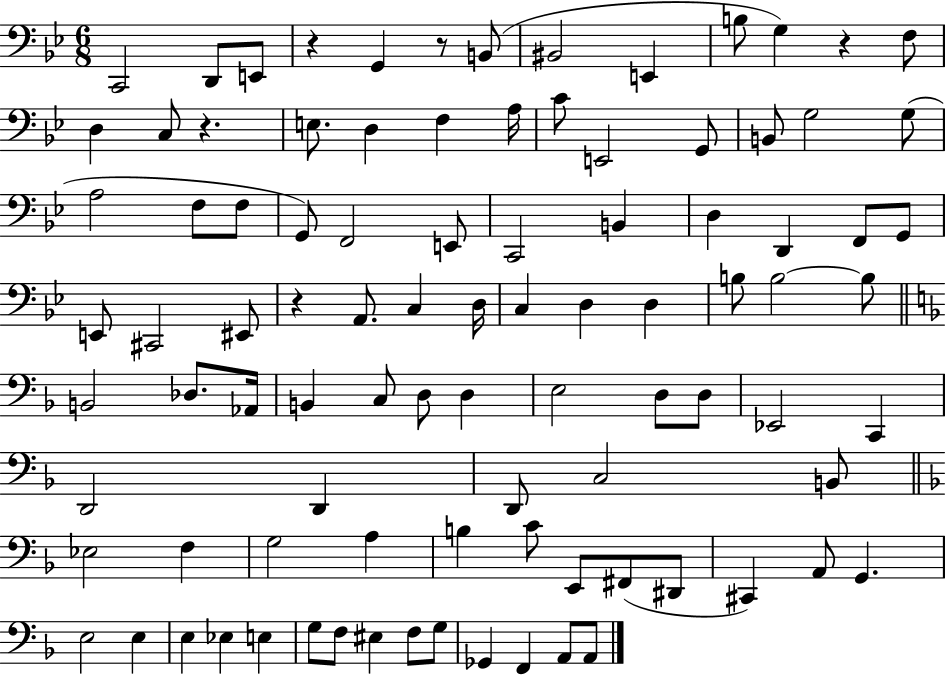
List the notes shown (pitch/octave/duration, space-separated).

C2/h D2/e E2/e R/q G2/q R/e B2/e B#2/h E2/q B3/e G3/q R/q F3/e D3/q C3/e R/q. E3/e. D3/q F3/q A3/s C4/e E2/h G2/e B2/e G3/h G3/e A3/h F3/e F3/e G2/e F2/h E2/e C2/h B2/q D3/q D2/q F2/e G2/e E2/e C#2/h E#2/e R/q A2/e. C3/q D3/s C3/q D3/q D3/q B3/e B3/h B3/e B2/h Db3/e. Ab2/s B2/q C3/e D3/e D3/q E3/h D3/e D3/e Eb2/h C2/q D2/h D2/q D2/e C3/h B2/e Eb3/h F3/q G3/h A3/q B3/q C4/e E2/e F#2/e D#2/e C#2/q A2/e G2/q. E3/h E3/q E3/q Eb3/q E3/q G3/e F3/e E#3/q F3/e G3/e Gb2/q F2/q A2/e A2/e